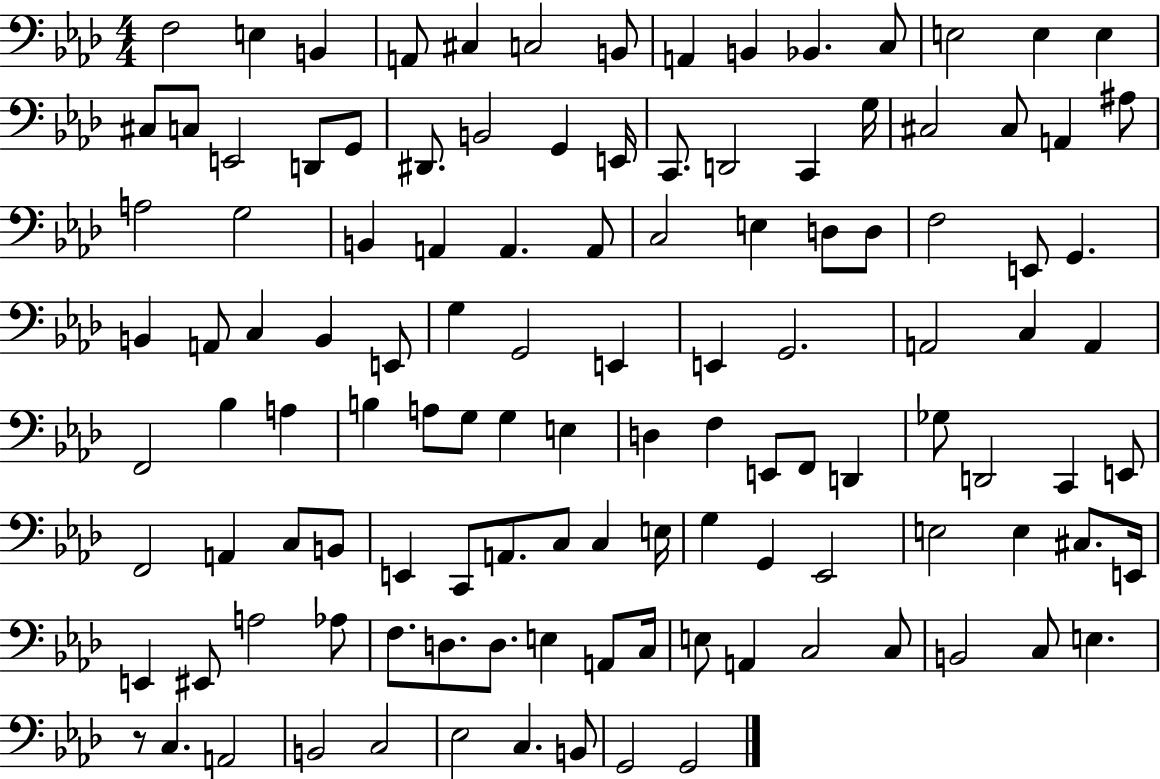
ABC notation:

X:1
T:
M:4/4
L:1/8
K:Ab clef=bass
F,4 =E,2 =B,,2 | =A,, ^C,2 =C,4 =B,, | =A,,2 =B,,2 _B,,3 C, | =E,4 =E,2 =E,2 |
^C, =C, =E,,4 =D,, G,, | ^D,,3/2 =B,,4 G,,2 =E,,/2 | C,,3/2 =D,,4 C,,2 G,/2 | ^C,4 ^C, =A,,2 ^A, |
=A,4 G,4 | =B,,2 =A,,2 =A,,3 =A,, | C,4 =E,2 =D, =D, | F,4 =E,, G,,3 |
=B,,2 =A,, C,2 =B,,2 =E,, | G,2 G,,4 =E,,2 | =E,,2 G,,6 | =A,,4 C,2 =A,,2 |
F,,4 B,2 =A,2 | =B,2 =A, G, G,2 =E,2 | =D,2 F,2 =E,, F,, =D,,2 | _G, =D,,4 C,,2 =E,, |
F,,4 =A,,2 C, =B,, | =E,,2 C,, =A,,3/2 C, C,2 =E,/2 | G,2 G,,2 E,,4 | =E,4 =E,2 ^C,3/2 =E,,/2 |
=E,,2 ^E,, =A,4 _A, | F,3/2 =D,3/2 =D,3/2 =E,2 =A,, C,/2 | =E, =A,,2 C,4 C, | =B,,4 C, =E,3 |
z C,3 =A,,4 | =B,,4 C,4 | E,4 C,3 =B,, | G,,4 G,,4 |]